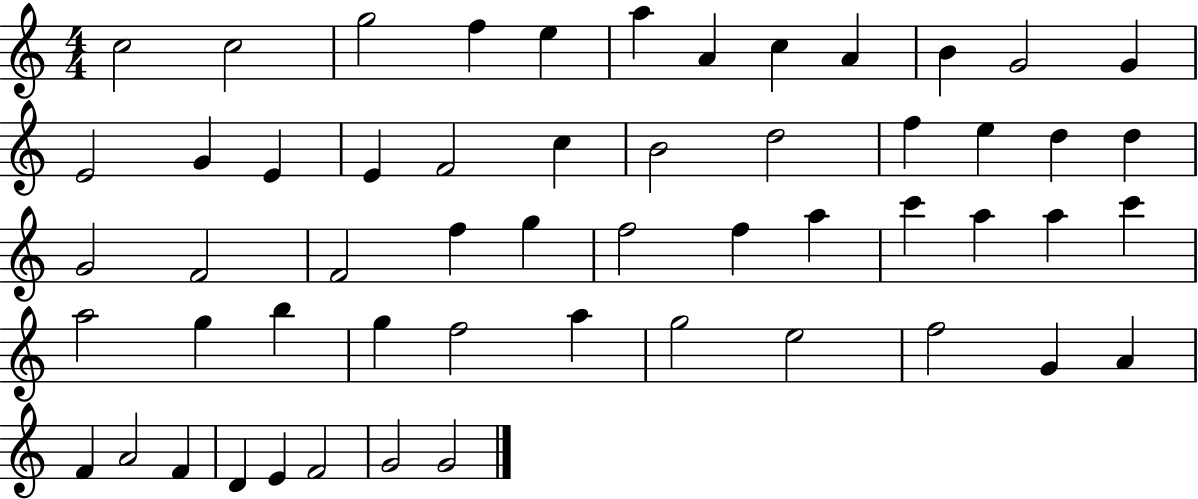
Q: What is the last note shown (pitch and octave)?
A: G4